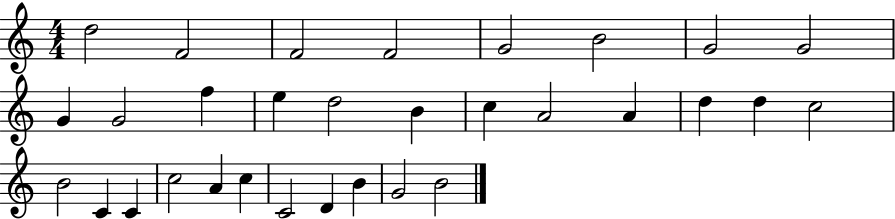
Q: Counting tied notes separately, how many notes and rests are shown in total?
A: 31